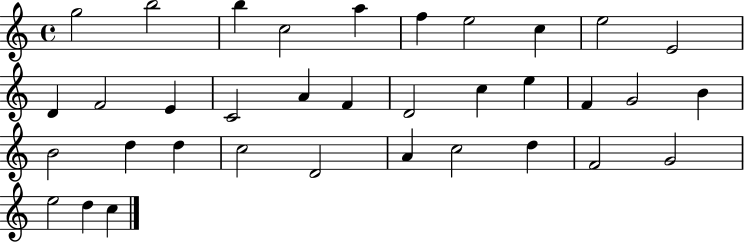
G5/h B5/h B5/q C5/h A5/q F5/q E5/h C5/q E5/h E4/h D4/q F4/h E4/q C4/h A4/q F4/q D4/h C5/q E5/q F4/q G4/h B4/q B4/h D5/q D5/q C5/h D4/h A4/q C5/h D5/q F4/h G4/h E5/h D5/q C5/q